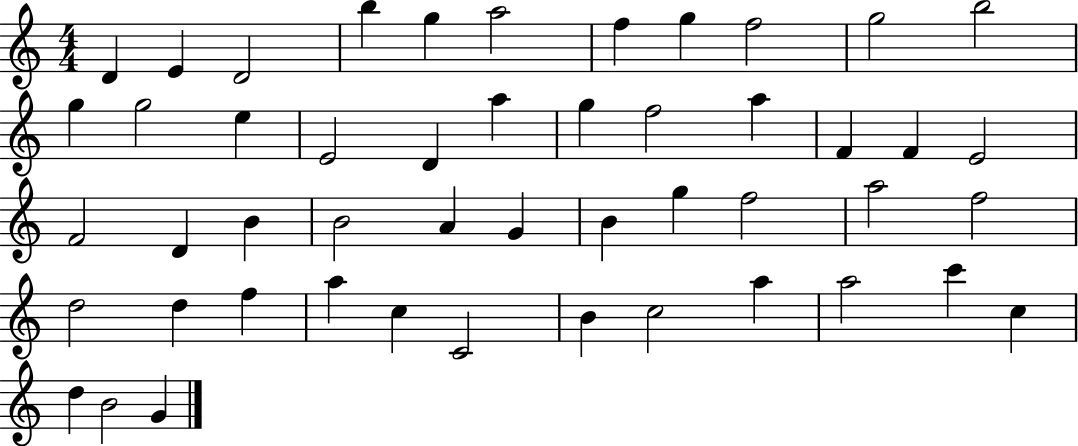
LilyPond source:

{
  \clef treble
  \numericTimeSignature
  \time 4/4
  \key c \major
  d'4 e'4 d'2 | b''4 g''4 a''2 | f''4 g''4 f''2 | g''2 b''2 | \break g''4 g''2 e''4 | e'2 d'4 a''4 | g''4 f''2 a''4 | f'4 f'4 e'2 | \break f'2 d'4 b'4 | b'2 a'4 g'4 | b'4 g''4 f''2 | a''2 f''2 | \break d''2 d''4 f''4 | a''4 c''4 c'2 | b'4 c''2 a''4 | a''2 c'''4 c''4 | \break d''4 b'2 g'4 | \bar "|."
}